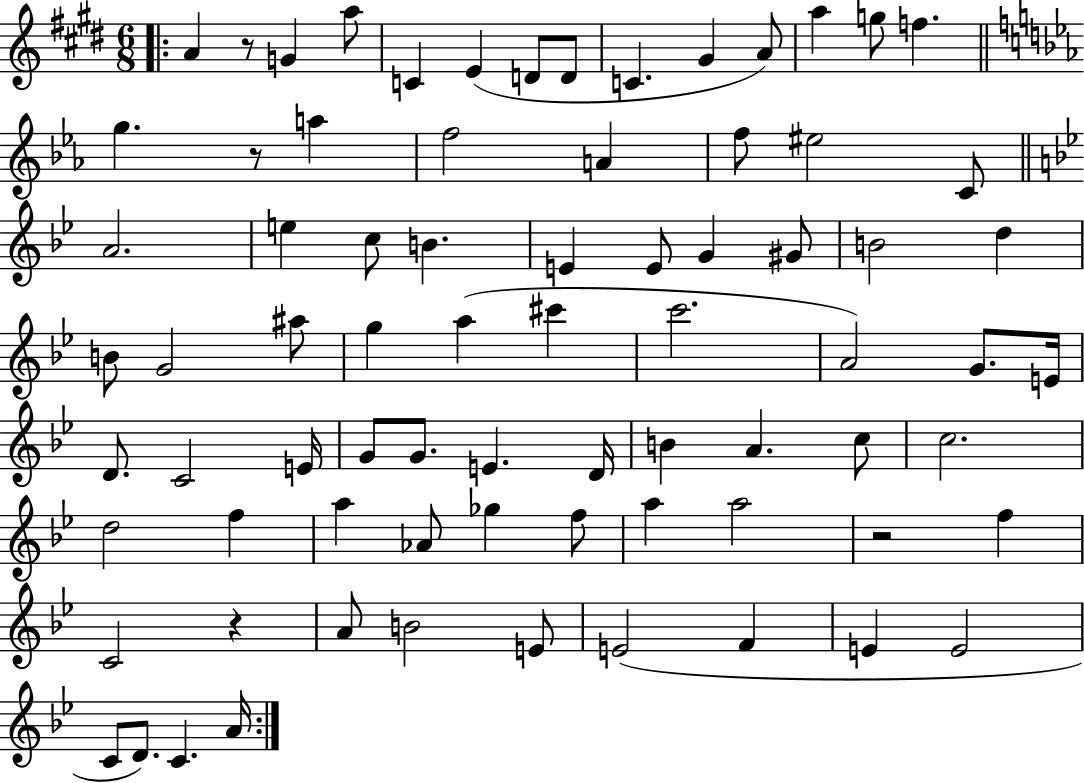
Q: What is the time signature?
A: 6/8